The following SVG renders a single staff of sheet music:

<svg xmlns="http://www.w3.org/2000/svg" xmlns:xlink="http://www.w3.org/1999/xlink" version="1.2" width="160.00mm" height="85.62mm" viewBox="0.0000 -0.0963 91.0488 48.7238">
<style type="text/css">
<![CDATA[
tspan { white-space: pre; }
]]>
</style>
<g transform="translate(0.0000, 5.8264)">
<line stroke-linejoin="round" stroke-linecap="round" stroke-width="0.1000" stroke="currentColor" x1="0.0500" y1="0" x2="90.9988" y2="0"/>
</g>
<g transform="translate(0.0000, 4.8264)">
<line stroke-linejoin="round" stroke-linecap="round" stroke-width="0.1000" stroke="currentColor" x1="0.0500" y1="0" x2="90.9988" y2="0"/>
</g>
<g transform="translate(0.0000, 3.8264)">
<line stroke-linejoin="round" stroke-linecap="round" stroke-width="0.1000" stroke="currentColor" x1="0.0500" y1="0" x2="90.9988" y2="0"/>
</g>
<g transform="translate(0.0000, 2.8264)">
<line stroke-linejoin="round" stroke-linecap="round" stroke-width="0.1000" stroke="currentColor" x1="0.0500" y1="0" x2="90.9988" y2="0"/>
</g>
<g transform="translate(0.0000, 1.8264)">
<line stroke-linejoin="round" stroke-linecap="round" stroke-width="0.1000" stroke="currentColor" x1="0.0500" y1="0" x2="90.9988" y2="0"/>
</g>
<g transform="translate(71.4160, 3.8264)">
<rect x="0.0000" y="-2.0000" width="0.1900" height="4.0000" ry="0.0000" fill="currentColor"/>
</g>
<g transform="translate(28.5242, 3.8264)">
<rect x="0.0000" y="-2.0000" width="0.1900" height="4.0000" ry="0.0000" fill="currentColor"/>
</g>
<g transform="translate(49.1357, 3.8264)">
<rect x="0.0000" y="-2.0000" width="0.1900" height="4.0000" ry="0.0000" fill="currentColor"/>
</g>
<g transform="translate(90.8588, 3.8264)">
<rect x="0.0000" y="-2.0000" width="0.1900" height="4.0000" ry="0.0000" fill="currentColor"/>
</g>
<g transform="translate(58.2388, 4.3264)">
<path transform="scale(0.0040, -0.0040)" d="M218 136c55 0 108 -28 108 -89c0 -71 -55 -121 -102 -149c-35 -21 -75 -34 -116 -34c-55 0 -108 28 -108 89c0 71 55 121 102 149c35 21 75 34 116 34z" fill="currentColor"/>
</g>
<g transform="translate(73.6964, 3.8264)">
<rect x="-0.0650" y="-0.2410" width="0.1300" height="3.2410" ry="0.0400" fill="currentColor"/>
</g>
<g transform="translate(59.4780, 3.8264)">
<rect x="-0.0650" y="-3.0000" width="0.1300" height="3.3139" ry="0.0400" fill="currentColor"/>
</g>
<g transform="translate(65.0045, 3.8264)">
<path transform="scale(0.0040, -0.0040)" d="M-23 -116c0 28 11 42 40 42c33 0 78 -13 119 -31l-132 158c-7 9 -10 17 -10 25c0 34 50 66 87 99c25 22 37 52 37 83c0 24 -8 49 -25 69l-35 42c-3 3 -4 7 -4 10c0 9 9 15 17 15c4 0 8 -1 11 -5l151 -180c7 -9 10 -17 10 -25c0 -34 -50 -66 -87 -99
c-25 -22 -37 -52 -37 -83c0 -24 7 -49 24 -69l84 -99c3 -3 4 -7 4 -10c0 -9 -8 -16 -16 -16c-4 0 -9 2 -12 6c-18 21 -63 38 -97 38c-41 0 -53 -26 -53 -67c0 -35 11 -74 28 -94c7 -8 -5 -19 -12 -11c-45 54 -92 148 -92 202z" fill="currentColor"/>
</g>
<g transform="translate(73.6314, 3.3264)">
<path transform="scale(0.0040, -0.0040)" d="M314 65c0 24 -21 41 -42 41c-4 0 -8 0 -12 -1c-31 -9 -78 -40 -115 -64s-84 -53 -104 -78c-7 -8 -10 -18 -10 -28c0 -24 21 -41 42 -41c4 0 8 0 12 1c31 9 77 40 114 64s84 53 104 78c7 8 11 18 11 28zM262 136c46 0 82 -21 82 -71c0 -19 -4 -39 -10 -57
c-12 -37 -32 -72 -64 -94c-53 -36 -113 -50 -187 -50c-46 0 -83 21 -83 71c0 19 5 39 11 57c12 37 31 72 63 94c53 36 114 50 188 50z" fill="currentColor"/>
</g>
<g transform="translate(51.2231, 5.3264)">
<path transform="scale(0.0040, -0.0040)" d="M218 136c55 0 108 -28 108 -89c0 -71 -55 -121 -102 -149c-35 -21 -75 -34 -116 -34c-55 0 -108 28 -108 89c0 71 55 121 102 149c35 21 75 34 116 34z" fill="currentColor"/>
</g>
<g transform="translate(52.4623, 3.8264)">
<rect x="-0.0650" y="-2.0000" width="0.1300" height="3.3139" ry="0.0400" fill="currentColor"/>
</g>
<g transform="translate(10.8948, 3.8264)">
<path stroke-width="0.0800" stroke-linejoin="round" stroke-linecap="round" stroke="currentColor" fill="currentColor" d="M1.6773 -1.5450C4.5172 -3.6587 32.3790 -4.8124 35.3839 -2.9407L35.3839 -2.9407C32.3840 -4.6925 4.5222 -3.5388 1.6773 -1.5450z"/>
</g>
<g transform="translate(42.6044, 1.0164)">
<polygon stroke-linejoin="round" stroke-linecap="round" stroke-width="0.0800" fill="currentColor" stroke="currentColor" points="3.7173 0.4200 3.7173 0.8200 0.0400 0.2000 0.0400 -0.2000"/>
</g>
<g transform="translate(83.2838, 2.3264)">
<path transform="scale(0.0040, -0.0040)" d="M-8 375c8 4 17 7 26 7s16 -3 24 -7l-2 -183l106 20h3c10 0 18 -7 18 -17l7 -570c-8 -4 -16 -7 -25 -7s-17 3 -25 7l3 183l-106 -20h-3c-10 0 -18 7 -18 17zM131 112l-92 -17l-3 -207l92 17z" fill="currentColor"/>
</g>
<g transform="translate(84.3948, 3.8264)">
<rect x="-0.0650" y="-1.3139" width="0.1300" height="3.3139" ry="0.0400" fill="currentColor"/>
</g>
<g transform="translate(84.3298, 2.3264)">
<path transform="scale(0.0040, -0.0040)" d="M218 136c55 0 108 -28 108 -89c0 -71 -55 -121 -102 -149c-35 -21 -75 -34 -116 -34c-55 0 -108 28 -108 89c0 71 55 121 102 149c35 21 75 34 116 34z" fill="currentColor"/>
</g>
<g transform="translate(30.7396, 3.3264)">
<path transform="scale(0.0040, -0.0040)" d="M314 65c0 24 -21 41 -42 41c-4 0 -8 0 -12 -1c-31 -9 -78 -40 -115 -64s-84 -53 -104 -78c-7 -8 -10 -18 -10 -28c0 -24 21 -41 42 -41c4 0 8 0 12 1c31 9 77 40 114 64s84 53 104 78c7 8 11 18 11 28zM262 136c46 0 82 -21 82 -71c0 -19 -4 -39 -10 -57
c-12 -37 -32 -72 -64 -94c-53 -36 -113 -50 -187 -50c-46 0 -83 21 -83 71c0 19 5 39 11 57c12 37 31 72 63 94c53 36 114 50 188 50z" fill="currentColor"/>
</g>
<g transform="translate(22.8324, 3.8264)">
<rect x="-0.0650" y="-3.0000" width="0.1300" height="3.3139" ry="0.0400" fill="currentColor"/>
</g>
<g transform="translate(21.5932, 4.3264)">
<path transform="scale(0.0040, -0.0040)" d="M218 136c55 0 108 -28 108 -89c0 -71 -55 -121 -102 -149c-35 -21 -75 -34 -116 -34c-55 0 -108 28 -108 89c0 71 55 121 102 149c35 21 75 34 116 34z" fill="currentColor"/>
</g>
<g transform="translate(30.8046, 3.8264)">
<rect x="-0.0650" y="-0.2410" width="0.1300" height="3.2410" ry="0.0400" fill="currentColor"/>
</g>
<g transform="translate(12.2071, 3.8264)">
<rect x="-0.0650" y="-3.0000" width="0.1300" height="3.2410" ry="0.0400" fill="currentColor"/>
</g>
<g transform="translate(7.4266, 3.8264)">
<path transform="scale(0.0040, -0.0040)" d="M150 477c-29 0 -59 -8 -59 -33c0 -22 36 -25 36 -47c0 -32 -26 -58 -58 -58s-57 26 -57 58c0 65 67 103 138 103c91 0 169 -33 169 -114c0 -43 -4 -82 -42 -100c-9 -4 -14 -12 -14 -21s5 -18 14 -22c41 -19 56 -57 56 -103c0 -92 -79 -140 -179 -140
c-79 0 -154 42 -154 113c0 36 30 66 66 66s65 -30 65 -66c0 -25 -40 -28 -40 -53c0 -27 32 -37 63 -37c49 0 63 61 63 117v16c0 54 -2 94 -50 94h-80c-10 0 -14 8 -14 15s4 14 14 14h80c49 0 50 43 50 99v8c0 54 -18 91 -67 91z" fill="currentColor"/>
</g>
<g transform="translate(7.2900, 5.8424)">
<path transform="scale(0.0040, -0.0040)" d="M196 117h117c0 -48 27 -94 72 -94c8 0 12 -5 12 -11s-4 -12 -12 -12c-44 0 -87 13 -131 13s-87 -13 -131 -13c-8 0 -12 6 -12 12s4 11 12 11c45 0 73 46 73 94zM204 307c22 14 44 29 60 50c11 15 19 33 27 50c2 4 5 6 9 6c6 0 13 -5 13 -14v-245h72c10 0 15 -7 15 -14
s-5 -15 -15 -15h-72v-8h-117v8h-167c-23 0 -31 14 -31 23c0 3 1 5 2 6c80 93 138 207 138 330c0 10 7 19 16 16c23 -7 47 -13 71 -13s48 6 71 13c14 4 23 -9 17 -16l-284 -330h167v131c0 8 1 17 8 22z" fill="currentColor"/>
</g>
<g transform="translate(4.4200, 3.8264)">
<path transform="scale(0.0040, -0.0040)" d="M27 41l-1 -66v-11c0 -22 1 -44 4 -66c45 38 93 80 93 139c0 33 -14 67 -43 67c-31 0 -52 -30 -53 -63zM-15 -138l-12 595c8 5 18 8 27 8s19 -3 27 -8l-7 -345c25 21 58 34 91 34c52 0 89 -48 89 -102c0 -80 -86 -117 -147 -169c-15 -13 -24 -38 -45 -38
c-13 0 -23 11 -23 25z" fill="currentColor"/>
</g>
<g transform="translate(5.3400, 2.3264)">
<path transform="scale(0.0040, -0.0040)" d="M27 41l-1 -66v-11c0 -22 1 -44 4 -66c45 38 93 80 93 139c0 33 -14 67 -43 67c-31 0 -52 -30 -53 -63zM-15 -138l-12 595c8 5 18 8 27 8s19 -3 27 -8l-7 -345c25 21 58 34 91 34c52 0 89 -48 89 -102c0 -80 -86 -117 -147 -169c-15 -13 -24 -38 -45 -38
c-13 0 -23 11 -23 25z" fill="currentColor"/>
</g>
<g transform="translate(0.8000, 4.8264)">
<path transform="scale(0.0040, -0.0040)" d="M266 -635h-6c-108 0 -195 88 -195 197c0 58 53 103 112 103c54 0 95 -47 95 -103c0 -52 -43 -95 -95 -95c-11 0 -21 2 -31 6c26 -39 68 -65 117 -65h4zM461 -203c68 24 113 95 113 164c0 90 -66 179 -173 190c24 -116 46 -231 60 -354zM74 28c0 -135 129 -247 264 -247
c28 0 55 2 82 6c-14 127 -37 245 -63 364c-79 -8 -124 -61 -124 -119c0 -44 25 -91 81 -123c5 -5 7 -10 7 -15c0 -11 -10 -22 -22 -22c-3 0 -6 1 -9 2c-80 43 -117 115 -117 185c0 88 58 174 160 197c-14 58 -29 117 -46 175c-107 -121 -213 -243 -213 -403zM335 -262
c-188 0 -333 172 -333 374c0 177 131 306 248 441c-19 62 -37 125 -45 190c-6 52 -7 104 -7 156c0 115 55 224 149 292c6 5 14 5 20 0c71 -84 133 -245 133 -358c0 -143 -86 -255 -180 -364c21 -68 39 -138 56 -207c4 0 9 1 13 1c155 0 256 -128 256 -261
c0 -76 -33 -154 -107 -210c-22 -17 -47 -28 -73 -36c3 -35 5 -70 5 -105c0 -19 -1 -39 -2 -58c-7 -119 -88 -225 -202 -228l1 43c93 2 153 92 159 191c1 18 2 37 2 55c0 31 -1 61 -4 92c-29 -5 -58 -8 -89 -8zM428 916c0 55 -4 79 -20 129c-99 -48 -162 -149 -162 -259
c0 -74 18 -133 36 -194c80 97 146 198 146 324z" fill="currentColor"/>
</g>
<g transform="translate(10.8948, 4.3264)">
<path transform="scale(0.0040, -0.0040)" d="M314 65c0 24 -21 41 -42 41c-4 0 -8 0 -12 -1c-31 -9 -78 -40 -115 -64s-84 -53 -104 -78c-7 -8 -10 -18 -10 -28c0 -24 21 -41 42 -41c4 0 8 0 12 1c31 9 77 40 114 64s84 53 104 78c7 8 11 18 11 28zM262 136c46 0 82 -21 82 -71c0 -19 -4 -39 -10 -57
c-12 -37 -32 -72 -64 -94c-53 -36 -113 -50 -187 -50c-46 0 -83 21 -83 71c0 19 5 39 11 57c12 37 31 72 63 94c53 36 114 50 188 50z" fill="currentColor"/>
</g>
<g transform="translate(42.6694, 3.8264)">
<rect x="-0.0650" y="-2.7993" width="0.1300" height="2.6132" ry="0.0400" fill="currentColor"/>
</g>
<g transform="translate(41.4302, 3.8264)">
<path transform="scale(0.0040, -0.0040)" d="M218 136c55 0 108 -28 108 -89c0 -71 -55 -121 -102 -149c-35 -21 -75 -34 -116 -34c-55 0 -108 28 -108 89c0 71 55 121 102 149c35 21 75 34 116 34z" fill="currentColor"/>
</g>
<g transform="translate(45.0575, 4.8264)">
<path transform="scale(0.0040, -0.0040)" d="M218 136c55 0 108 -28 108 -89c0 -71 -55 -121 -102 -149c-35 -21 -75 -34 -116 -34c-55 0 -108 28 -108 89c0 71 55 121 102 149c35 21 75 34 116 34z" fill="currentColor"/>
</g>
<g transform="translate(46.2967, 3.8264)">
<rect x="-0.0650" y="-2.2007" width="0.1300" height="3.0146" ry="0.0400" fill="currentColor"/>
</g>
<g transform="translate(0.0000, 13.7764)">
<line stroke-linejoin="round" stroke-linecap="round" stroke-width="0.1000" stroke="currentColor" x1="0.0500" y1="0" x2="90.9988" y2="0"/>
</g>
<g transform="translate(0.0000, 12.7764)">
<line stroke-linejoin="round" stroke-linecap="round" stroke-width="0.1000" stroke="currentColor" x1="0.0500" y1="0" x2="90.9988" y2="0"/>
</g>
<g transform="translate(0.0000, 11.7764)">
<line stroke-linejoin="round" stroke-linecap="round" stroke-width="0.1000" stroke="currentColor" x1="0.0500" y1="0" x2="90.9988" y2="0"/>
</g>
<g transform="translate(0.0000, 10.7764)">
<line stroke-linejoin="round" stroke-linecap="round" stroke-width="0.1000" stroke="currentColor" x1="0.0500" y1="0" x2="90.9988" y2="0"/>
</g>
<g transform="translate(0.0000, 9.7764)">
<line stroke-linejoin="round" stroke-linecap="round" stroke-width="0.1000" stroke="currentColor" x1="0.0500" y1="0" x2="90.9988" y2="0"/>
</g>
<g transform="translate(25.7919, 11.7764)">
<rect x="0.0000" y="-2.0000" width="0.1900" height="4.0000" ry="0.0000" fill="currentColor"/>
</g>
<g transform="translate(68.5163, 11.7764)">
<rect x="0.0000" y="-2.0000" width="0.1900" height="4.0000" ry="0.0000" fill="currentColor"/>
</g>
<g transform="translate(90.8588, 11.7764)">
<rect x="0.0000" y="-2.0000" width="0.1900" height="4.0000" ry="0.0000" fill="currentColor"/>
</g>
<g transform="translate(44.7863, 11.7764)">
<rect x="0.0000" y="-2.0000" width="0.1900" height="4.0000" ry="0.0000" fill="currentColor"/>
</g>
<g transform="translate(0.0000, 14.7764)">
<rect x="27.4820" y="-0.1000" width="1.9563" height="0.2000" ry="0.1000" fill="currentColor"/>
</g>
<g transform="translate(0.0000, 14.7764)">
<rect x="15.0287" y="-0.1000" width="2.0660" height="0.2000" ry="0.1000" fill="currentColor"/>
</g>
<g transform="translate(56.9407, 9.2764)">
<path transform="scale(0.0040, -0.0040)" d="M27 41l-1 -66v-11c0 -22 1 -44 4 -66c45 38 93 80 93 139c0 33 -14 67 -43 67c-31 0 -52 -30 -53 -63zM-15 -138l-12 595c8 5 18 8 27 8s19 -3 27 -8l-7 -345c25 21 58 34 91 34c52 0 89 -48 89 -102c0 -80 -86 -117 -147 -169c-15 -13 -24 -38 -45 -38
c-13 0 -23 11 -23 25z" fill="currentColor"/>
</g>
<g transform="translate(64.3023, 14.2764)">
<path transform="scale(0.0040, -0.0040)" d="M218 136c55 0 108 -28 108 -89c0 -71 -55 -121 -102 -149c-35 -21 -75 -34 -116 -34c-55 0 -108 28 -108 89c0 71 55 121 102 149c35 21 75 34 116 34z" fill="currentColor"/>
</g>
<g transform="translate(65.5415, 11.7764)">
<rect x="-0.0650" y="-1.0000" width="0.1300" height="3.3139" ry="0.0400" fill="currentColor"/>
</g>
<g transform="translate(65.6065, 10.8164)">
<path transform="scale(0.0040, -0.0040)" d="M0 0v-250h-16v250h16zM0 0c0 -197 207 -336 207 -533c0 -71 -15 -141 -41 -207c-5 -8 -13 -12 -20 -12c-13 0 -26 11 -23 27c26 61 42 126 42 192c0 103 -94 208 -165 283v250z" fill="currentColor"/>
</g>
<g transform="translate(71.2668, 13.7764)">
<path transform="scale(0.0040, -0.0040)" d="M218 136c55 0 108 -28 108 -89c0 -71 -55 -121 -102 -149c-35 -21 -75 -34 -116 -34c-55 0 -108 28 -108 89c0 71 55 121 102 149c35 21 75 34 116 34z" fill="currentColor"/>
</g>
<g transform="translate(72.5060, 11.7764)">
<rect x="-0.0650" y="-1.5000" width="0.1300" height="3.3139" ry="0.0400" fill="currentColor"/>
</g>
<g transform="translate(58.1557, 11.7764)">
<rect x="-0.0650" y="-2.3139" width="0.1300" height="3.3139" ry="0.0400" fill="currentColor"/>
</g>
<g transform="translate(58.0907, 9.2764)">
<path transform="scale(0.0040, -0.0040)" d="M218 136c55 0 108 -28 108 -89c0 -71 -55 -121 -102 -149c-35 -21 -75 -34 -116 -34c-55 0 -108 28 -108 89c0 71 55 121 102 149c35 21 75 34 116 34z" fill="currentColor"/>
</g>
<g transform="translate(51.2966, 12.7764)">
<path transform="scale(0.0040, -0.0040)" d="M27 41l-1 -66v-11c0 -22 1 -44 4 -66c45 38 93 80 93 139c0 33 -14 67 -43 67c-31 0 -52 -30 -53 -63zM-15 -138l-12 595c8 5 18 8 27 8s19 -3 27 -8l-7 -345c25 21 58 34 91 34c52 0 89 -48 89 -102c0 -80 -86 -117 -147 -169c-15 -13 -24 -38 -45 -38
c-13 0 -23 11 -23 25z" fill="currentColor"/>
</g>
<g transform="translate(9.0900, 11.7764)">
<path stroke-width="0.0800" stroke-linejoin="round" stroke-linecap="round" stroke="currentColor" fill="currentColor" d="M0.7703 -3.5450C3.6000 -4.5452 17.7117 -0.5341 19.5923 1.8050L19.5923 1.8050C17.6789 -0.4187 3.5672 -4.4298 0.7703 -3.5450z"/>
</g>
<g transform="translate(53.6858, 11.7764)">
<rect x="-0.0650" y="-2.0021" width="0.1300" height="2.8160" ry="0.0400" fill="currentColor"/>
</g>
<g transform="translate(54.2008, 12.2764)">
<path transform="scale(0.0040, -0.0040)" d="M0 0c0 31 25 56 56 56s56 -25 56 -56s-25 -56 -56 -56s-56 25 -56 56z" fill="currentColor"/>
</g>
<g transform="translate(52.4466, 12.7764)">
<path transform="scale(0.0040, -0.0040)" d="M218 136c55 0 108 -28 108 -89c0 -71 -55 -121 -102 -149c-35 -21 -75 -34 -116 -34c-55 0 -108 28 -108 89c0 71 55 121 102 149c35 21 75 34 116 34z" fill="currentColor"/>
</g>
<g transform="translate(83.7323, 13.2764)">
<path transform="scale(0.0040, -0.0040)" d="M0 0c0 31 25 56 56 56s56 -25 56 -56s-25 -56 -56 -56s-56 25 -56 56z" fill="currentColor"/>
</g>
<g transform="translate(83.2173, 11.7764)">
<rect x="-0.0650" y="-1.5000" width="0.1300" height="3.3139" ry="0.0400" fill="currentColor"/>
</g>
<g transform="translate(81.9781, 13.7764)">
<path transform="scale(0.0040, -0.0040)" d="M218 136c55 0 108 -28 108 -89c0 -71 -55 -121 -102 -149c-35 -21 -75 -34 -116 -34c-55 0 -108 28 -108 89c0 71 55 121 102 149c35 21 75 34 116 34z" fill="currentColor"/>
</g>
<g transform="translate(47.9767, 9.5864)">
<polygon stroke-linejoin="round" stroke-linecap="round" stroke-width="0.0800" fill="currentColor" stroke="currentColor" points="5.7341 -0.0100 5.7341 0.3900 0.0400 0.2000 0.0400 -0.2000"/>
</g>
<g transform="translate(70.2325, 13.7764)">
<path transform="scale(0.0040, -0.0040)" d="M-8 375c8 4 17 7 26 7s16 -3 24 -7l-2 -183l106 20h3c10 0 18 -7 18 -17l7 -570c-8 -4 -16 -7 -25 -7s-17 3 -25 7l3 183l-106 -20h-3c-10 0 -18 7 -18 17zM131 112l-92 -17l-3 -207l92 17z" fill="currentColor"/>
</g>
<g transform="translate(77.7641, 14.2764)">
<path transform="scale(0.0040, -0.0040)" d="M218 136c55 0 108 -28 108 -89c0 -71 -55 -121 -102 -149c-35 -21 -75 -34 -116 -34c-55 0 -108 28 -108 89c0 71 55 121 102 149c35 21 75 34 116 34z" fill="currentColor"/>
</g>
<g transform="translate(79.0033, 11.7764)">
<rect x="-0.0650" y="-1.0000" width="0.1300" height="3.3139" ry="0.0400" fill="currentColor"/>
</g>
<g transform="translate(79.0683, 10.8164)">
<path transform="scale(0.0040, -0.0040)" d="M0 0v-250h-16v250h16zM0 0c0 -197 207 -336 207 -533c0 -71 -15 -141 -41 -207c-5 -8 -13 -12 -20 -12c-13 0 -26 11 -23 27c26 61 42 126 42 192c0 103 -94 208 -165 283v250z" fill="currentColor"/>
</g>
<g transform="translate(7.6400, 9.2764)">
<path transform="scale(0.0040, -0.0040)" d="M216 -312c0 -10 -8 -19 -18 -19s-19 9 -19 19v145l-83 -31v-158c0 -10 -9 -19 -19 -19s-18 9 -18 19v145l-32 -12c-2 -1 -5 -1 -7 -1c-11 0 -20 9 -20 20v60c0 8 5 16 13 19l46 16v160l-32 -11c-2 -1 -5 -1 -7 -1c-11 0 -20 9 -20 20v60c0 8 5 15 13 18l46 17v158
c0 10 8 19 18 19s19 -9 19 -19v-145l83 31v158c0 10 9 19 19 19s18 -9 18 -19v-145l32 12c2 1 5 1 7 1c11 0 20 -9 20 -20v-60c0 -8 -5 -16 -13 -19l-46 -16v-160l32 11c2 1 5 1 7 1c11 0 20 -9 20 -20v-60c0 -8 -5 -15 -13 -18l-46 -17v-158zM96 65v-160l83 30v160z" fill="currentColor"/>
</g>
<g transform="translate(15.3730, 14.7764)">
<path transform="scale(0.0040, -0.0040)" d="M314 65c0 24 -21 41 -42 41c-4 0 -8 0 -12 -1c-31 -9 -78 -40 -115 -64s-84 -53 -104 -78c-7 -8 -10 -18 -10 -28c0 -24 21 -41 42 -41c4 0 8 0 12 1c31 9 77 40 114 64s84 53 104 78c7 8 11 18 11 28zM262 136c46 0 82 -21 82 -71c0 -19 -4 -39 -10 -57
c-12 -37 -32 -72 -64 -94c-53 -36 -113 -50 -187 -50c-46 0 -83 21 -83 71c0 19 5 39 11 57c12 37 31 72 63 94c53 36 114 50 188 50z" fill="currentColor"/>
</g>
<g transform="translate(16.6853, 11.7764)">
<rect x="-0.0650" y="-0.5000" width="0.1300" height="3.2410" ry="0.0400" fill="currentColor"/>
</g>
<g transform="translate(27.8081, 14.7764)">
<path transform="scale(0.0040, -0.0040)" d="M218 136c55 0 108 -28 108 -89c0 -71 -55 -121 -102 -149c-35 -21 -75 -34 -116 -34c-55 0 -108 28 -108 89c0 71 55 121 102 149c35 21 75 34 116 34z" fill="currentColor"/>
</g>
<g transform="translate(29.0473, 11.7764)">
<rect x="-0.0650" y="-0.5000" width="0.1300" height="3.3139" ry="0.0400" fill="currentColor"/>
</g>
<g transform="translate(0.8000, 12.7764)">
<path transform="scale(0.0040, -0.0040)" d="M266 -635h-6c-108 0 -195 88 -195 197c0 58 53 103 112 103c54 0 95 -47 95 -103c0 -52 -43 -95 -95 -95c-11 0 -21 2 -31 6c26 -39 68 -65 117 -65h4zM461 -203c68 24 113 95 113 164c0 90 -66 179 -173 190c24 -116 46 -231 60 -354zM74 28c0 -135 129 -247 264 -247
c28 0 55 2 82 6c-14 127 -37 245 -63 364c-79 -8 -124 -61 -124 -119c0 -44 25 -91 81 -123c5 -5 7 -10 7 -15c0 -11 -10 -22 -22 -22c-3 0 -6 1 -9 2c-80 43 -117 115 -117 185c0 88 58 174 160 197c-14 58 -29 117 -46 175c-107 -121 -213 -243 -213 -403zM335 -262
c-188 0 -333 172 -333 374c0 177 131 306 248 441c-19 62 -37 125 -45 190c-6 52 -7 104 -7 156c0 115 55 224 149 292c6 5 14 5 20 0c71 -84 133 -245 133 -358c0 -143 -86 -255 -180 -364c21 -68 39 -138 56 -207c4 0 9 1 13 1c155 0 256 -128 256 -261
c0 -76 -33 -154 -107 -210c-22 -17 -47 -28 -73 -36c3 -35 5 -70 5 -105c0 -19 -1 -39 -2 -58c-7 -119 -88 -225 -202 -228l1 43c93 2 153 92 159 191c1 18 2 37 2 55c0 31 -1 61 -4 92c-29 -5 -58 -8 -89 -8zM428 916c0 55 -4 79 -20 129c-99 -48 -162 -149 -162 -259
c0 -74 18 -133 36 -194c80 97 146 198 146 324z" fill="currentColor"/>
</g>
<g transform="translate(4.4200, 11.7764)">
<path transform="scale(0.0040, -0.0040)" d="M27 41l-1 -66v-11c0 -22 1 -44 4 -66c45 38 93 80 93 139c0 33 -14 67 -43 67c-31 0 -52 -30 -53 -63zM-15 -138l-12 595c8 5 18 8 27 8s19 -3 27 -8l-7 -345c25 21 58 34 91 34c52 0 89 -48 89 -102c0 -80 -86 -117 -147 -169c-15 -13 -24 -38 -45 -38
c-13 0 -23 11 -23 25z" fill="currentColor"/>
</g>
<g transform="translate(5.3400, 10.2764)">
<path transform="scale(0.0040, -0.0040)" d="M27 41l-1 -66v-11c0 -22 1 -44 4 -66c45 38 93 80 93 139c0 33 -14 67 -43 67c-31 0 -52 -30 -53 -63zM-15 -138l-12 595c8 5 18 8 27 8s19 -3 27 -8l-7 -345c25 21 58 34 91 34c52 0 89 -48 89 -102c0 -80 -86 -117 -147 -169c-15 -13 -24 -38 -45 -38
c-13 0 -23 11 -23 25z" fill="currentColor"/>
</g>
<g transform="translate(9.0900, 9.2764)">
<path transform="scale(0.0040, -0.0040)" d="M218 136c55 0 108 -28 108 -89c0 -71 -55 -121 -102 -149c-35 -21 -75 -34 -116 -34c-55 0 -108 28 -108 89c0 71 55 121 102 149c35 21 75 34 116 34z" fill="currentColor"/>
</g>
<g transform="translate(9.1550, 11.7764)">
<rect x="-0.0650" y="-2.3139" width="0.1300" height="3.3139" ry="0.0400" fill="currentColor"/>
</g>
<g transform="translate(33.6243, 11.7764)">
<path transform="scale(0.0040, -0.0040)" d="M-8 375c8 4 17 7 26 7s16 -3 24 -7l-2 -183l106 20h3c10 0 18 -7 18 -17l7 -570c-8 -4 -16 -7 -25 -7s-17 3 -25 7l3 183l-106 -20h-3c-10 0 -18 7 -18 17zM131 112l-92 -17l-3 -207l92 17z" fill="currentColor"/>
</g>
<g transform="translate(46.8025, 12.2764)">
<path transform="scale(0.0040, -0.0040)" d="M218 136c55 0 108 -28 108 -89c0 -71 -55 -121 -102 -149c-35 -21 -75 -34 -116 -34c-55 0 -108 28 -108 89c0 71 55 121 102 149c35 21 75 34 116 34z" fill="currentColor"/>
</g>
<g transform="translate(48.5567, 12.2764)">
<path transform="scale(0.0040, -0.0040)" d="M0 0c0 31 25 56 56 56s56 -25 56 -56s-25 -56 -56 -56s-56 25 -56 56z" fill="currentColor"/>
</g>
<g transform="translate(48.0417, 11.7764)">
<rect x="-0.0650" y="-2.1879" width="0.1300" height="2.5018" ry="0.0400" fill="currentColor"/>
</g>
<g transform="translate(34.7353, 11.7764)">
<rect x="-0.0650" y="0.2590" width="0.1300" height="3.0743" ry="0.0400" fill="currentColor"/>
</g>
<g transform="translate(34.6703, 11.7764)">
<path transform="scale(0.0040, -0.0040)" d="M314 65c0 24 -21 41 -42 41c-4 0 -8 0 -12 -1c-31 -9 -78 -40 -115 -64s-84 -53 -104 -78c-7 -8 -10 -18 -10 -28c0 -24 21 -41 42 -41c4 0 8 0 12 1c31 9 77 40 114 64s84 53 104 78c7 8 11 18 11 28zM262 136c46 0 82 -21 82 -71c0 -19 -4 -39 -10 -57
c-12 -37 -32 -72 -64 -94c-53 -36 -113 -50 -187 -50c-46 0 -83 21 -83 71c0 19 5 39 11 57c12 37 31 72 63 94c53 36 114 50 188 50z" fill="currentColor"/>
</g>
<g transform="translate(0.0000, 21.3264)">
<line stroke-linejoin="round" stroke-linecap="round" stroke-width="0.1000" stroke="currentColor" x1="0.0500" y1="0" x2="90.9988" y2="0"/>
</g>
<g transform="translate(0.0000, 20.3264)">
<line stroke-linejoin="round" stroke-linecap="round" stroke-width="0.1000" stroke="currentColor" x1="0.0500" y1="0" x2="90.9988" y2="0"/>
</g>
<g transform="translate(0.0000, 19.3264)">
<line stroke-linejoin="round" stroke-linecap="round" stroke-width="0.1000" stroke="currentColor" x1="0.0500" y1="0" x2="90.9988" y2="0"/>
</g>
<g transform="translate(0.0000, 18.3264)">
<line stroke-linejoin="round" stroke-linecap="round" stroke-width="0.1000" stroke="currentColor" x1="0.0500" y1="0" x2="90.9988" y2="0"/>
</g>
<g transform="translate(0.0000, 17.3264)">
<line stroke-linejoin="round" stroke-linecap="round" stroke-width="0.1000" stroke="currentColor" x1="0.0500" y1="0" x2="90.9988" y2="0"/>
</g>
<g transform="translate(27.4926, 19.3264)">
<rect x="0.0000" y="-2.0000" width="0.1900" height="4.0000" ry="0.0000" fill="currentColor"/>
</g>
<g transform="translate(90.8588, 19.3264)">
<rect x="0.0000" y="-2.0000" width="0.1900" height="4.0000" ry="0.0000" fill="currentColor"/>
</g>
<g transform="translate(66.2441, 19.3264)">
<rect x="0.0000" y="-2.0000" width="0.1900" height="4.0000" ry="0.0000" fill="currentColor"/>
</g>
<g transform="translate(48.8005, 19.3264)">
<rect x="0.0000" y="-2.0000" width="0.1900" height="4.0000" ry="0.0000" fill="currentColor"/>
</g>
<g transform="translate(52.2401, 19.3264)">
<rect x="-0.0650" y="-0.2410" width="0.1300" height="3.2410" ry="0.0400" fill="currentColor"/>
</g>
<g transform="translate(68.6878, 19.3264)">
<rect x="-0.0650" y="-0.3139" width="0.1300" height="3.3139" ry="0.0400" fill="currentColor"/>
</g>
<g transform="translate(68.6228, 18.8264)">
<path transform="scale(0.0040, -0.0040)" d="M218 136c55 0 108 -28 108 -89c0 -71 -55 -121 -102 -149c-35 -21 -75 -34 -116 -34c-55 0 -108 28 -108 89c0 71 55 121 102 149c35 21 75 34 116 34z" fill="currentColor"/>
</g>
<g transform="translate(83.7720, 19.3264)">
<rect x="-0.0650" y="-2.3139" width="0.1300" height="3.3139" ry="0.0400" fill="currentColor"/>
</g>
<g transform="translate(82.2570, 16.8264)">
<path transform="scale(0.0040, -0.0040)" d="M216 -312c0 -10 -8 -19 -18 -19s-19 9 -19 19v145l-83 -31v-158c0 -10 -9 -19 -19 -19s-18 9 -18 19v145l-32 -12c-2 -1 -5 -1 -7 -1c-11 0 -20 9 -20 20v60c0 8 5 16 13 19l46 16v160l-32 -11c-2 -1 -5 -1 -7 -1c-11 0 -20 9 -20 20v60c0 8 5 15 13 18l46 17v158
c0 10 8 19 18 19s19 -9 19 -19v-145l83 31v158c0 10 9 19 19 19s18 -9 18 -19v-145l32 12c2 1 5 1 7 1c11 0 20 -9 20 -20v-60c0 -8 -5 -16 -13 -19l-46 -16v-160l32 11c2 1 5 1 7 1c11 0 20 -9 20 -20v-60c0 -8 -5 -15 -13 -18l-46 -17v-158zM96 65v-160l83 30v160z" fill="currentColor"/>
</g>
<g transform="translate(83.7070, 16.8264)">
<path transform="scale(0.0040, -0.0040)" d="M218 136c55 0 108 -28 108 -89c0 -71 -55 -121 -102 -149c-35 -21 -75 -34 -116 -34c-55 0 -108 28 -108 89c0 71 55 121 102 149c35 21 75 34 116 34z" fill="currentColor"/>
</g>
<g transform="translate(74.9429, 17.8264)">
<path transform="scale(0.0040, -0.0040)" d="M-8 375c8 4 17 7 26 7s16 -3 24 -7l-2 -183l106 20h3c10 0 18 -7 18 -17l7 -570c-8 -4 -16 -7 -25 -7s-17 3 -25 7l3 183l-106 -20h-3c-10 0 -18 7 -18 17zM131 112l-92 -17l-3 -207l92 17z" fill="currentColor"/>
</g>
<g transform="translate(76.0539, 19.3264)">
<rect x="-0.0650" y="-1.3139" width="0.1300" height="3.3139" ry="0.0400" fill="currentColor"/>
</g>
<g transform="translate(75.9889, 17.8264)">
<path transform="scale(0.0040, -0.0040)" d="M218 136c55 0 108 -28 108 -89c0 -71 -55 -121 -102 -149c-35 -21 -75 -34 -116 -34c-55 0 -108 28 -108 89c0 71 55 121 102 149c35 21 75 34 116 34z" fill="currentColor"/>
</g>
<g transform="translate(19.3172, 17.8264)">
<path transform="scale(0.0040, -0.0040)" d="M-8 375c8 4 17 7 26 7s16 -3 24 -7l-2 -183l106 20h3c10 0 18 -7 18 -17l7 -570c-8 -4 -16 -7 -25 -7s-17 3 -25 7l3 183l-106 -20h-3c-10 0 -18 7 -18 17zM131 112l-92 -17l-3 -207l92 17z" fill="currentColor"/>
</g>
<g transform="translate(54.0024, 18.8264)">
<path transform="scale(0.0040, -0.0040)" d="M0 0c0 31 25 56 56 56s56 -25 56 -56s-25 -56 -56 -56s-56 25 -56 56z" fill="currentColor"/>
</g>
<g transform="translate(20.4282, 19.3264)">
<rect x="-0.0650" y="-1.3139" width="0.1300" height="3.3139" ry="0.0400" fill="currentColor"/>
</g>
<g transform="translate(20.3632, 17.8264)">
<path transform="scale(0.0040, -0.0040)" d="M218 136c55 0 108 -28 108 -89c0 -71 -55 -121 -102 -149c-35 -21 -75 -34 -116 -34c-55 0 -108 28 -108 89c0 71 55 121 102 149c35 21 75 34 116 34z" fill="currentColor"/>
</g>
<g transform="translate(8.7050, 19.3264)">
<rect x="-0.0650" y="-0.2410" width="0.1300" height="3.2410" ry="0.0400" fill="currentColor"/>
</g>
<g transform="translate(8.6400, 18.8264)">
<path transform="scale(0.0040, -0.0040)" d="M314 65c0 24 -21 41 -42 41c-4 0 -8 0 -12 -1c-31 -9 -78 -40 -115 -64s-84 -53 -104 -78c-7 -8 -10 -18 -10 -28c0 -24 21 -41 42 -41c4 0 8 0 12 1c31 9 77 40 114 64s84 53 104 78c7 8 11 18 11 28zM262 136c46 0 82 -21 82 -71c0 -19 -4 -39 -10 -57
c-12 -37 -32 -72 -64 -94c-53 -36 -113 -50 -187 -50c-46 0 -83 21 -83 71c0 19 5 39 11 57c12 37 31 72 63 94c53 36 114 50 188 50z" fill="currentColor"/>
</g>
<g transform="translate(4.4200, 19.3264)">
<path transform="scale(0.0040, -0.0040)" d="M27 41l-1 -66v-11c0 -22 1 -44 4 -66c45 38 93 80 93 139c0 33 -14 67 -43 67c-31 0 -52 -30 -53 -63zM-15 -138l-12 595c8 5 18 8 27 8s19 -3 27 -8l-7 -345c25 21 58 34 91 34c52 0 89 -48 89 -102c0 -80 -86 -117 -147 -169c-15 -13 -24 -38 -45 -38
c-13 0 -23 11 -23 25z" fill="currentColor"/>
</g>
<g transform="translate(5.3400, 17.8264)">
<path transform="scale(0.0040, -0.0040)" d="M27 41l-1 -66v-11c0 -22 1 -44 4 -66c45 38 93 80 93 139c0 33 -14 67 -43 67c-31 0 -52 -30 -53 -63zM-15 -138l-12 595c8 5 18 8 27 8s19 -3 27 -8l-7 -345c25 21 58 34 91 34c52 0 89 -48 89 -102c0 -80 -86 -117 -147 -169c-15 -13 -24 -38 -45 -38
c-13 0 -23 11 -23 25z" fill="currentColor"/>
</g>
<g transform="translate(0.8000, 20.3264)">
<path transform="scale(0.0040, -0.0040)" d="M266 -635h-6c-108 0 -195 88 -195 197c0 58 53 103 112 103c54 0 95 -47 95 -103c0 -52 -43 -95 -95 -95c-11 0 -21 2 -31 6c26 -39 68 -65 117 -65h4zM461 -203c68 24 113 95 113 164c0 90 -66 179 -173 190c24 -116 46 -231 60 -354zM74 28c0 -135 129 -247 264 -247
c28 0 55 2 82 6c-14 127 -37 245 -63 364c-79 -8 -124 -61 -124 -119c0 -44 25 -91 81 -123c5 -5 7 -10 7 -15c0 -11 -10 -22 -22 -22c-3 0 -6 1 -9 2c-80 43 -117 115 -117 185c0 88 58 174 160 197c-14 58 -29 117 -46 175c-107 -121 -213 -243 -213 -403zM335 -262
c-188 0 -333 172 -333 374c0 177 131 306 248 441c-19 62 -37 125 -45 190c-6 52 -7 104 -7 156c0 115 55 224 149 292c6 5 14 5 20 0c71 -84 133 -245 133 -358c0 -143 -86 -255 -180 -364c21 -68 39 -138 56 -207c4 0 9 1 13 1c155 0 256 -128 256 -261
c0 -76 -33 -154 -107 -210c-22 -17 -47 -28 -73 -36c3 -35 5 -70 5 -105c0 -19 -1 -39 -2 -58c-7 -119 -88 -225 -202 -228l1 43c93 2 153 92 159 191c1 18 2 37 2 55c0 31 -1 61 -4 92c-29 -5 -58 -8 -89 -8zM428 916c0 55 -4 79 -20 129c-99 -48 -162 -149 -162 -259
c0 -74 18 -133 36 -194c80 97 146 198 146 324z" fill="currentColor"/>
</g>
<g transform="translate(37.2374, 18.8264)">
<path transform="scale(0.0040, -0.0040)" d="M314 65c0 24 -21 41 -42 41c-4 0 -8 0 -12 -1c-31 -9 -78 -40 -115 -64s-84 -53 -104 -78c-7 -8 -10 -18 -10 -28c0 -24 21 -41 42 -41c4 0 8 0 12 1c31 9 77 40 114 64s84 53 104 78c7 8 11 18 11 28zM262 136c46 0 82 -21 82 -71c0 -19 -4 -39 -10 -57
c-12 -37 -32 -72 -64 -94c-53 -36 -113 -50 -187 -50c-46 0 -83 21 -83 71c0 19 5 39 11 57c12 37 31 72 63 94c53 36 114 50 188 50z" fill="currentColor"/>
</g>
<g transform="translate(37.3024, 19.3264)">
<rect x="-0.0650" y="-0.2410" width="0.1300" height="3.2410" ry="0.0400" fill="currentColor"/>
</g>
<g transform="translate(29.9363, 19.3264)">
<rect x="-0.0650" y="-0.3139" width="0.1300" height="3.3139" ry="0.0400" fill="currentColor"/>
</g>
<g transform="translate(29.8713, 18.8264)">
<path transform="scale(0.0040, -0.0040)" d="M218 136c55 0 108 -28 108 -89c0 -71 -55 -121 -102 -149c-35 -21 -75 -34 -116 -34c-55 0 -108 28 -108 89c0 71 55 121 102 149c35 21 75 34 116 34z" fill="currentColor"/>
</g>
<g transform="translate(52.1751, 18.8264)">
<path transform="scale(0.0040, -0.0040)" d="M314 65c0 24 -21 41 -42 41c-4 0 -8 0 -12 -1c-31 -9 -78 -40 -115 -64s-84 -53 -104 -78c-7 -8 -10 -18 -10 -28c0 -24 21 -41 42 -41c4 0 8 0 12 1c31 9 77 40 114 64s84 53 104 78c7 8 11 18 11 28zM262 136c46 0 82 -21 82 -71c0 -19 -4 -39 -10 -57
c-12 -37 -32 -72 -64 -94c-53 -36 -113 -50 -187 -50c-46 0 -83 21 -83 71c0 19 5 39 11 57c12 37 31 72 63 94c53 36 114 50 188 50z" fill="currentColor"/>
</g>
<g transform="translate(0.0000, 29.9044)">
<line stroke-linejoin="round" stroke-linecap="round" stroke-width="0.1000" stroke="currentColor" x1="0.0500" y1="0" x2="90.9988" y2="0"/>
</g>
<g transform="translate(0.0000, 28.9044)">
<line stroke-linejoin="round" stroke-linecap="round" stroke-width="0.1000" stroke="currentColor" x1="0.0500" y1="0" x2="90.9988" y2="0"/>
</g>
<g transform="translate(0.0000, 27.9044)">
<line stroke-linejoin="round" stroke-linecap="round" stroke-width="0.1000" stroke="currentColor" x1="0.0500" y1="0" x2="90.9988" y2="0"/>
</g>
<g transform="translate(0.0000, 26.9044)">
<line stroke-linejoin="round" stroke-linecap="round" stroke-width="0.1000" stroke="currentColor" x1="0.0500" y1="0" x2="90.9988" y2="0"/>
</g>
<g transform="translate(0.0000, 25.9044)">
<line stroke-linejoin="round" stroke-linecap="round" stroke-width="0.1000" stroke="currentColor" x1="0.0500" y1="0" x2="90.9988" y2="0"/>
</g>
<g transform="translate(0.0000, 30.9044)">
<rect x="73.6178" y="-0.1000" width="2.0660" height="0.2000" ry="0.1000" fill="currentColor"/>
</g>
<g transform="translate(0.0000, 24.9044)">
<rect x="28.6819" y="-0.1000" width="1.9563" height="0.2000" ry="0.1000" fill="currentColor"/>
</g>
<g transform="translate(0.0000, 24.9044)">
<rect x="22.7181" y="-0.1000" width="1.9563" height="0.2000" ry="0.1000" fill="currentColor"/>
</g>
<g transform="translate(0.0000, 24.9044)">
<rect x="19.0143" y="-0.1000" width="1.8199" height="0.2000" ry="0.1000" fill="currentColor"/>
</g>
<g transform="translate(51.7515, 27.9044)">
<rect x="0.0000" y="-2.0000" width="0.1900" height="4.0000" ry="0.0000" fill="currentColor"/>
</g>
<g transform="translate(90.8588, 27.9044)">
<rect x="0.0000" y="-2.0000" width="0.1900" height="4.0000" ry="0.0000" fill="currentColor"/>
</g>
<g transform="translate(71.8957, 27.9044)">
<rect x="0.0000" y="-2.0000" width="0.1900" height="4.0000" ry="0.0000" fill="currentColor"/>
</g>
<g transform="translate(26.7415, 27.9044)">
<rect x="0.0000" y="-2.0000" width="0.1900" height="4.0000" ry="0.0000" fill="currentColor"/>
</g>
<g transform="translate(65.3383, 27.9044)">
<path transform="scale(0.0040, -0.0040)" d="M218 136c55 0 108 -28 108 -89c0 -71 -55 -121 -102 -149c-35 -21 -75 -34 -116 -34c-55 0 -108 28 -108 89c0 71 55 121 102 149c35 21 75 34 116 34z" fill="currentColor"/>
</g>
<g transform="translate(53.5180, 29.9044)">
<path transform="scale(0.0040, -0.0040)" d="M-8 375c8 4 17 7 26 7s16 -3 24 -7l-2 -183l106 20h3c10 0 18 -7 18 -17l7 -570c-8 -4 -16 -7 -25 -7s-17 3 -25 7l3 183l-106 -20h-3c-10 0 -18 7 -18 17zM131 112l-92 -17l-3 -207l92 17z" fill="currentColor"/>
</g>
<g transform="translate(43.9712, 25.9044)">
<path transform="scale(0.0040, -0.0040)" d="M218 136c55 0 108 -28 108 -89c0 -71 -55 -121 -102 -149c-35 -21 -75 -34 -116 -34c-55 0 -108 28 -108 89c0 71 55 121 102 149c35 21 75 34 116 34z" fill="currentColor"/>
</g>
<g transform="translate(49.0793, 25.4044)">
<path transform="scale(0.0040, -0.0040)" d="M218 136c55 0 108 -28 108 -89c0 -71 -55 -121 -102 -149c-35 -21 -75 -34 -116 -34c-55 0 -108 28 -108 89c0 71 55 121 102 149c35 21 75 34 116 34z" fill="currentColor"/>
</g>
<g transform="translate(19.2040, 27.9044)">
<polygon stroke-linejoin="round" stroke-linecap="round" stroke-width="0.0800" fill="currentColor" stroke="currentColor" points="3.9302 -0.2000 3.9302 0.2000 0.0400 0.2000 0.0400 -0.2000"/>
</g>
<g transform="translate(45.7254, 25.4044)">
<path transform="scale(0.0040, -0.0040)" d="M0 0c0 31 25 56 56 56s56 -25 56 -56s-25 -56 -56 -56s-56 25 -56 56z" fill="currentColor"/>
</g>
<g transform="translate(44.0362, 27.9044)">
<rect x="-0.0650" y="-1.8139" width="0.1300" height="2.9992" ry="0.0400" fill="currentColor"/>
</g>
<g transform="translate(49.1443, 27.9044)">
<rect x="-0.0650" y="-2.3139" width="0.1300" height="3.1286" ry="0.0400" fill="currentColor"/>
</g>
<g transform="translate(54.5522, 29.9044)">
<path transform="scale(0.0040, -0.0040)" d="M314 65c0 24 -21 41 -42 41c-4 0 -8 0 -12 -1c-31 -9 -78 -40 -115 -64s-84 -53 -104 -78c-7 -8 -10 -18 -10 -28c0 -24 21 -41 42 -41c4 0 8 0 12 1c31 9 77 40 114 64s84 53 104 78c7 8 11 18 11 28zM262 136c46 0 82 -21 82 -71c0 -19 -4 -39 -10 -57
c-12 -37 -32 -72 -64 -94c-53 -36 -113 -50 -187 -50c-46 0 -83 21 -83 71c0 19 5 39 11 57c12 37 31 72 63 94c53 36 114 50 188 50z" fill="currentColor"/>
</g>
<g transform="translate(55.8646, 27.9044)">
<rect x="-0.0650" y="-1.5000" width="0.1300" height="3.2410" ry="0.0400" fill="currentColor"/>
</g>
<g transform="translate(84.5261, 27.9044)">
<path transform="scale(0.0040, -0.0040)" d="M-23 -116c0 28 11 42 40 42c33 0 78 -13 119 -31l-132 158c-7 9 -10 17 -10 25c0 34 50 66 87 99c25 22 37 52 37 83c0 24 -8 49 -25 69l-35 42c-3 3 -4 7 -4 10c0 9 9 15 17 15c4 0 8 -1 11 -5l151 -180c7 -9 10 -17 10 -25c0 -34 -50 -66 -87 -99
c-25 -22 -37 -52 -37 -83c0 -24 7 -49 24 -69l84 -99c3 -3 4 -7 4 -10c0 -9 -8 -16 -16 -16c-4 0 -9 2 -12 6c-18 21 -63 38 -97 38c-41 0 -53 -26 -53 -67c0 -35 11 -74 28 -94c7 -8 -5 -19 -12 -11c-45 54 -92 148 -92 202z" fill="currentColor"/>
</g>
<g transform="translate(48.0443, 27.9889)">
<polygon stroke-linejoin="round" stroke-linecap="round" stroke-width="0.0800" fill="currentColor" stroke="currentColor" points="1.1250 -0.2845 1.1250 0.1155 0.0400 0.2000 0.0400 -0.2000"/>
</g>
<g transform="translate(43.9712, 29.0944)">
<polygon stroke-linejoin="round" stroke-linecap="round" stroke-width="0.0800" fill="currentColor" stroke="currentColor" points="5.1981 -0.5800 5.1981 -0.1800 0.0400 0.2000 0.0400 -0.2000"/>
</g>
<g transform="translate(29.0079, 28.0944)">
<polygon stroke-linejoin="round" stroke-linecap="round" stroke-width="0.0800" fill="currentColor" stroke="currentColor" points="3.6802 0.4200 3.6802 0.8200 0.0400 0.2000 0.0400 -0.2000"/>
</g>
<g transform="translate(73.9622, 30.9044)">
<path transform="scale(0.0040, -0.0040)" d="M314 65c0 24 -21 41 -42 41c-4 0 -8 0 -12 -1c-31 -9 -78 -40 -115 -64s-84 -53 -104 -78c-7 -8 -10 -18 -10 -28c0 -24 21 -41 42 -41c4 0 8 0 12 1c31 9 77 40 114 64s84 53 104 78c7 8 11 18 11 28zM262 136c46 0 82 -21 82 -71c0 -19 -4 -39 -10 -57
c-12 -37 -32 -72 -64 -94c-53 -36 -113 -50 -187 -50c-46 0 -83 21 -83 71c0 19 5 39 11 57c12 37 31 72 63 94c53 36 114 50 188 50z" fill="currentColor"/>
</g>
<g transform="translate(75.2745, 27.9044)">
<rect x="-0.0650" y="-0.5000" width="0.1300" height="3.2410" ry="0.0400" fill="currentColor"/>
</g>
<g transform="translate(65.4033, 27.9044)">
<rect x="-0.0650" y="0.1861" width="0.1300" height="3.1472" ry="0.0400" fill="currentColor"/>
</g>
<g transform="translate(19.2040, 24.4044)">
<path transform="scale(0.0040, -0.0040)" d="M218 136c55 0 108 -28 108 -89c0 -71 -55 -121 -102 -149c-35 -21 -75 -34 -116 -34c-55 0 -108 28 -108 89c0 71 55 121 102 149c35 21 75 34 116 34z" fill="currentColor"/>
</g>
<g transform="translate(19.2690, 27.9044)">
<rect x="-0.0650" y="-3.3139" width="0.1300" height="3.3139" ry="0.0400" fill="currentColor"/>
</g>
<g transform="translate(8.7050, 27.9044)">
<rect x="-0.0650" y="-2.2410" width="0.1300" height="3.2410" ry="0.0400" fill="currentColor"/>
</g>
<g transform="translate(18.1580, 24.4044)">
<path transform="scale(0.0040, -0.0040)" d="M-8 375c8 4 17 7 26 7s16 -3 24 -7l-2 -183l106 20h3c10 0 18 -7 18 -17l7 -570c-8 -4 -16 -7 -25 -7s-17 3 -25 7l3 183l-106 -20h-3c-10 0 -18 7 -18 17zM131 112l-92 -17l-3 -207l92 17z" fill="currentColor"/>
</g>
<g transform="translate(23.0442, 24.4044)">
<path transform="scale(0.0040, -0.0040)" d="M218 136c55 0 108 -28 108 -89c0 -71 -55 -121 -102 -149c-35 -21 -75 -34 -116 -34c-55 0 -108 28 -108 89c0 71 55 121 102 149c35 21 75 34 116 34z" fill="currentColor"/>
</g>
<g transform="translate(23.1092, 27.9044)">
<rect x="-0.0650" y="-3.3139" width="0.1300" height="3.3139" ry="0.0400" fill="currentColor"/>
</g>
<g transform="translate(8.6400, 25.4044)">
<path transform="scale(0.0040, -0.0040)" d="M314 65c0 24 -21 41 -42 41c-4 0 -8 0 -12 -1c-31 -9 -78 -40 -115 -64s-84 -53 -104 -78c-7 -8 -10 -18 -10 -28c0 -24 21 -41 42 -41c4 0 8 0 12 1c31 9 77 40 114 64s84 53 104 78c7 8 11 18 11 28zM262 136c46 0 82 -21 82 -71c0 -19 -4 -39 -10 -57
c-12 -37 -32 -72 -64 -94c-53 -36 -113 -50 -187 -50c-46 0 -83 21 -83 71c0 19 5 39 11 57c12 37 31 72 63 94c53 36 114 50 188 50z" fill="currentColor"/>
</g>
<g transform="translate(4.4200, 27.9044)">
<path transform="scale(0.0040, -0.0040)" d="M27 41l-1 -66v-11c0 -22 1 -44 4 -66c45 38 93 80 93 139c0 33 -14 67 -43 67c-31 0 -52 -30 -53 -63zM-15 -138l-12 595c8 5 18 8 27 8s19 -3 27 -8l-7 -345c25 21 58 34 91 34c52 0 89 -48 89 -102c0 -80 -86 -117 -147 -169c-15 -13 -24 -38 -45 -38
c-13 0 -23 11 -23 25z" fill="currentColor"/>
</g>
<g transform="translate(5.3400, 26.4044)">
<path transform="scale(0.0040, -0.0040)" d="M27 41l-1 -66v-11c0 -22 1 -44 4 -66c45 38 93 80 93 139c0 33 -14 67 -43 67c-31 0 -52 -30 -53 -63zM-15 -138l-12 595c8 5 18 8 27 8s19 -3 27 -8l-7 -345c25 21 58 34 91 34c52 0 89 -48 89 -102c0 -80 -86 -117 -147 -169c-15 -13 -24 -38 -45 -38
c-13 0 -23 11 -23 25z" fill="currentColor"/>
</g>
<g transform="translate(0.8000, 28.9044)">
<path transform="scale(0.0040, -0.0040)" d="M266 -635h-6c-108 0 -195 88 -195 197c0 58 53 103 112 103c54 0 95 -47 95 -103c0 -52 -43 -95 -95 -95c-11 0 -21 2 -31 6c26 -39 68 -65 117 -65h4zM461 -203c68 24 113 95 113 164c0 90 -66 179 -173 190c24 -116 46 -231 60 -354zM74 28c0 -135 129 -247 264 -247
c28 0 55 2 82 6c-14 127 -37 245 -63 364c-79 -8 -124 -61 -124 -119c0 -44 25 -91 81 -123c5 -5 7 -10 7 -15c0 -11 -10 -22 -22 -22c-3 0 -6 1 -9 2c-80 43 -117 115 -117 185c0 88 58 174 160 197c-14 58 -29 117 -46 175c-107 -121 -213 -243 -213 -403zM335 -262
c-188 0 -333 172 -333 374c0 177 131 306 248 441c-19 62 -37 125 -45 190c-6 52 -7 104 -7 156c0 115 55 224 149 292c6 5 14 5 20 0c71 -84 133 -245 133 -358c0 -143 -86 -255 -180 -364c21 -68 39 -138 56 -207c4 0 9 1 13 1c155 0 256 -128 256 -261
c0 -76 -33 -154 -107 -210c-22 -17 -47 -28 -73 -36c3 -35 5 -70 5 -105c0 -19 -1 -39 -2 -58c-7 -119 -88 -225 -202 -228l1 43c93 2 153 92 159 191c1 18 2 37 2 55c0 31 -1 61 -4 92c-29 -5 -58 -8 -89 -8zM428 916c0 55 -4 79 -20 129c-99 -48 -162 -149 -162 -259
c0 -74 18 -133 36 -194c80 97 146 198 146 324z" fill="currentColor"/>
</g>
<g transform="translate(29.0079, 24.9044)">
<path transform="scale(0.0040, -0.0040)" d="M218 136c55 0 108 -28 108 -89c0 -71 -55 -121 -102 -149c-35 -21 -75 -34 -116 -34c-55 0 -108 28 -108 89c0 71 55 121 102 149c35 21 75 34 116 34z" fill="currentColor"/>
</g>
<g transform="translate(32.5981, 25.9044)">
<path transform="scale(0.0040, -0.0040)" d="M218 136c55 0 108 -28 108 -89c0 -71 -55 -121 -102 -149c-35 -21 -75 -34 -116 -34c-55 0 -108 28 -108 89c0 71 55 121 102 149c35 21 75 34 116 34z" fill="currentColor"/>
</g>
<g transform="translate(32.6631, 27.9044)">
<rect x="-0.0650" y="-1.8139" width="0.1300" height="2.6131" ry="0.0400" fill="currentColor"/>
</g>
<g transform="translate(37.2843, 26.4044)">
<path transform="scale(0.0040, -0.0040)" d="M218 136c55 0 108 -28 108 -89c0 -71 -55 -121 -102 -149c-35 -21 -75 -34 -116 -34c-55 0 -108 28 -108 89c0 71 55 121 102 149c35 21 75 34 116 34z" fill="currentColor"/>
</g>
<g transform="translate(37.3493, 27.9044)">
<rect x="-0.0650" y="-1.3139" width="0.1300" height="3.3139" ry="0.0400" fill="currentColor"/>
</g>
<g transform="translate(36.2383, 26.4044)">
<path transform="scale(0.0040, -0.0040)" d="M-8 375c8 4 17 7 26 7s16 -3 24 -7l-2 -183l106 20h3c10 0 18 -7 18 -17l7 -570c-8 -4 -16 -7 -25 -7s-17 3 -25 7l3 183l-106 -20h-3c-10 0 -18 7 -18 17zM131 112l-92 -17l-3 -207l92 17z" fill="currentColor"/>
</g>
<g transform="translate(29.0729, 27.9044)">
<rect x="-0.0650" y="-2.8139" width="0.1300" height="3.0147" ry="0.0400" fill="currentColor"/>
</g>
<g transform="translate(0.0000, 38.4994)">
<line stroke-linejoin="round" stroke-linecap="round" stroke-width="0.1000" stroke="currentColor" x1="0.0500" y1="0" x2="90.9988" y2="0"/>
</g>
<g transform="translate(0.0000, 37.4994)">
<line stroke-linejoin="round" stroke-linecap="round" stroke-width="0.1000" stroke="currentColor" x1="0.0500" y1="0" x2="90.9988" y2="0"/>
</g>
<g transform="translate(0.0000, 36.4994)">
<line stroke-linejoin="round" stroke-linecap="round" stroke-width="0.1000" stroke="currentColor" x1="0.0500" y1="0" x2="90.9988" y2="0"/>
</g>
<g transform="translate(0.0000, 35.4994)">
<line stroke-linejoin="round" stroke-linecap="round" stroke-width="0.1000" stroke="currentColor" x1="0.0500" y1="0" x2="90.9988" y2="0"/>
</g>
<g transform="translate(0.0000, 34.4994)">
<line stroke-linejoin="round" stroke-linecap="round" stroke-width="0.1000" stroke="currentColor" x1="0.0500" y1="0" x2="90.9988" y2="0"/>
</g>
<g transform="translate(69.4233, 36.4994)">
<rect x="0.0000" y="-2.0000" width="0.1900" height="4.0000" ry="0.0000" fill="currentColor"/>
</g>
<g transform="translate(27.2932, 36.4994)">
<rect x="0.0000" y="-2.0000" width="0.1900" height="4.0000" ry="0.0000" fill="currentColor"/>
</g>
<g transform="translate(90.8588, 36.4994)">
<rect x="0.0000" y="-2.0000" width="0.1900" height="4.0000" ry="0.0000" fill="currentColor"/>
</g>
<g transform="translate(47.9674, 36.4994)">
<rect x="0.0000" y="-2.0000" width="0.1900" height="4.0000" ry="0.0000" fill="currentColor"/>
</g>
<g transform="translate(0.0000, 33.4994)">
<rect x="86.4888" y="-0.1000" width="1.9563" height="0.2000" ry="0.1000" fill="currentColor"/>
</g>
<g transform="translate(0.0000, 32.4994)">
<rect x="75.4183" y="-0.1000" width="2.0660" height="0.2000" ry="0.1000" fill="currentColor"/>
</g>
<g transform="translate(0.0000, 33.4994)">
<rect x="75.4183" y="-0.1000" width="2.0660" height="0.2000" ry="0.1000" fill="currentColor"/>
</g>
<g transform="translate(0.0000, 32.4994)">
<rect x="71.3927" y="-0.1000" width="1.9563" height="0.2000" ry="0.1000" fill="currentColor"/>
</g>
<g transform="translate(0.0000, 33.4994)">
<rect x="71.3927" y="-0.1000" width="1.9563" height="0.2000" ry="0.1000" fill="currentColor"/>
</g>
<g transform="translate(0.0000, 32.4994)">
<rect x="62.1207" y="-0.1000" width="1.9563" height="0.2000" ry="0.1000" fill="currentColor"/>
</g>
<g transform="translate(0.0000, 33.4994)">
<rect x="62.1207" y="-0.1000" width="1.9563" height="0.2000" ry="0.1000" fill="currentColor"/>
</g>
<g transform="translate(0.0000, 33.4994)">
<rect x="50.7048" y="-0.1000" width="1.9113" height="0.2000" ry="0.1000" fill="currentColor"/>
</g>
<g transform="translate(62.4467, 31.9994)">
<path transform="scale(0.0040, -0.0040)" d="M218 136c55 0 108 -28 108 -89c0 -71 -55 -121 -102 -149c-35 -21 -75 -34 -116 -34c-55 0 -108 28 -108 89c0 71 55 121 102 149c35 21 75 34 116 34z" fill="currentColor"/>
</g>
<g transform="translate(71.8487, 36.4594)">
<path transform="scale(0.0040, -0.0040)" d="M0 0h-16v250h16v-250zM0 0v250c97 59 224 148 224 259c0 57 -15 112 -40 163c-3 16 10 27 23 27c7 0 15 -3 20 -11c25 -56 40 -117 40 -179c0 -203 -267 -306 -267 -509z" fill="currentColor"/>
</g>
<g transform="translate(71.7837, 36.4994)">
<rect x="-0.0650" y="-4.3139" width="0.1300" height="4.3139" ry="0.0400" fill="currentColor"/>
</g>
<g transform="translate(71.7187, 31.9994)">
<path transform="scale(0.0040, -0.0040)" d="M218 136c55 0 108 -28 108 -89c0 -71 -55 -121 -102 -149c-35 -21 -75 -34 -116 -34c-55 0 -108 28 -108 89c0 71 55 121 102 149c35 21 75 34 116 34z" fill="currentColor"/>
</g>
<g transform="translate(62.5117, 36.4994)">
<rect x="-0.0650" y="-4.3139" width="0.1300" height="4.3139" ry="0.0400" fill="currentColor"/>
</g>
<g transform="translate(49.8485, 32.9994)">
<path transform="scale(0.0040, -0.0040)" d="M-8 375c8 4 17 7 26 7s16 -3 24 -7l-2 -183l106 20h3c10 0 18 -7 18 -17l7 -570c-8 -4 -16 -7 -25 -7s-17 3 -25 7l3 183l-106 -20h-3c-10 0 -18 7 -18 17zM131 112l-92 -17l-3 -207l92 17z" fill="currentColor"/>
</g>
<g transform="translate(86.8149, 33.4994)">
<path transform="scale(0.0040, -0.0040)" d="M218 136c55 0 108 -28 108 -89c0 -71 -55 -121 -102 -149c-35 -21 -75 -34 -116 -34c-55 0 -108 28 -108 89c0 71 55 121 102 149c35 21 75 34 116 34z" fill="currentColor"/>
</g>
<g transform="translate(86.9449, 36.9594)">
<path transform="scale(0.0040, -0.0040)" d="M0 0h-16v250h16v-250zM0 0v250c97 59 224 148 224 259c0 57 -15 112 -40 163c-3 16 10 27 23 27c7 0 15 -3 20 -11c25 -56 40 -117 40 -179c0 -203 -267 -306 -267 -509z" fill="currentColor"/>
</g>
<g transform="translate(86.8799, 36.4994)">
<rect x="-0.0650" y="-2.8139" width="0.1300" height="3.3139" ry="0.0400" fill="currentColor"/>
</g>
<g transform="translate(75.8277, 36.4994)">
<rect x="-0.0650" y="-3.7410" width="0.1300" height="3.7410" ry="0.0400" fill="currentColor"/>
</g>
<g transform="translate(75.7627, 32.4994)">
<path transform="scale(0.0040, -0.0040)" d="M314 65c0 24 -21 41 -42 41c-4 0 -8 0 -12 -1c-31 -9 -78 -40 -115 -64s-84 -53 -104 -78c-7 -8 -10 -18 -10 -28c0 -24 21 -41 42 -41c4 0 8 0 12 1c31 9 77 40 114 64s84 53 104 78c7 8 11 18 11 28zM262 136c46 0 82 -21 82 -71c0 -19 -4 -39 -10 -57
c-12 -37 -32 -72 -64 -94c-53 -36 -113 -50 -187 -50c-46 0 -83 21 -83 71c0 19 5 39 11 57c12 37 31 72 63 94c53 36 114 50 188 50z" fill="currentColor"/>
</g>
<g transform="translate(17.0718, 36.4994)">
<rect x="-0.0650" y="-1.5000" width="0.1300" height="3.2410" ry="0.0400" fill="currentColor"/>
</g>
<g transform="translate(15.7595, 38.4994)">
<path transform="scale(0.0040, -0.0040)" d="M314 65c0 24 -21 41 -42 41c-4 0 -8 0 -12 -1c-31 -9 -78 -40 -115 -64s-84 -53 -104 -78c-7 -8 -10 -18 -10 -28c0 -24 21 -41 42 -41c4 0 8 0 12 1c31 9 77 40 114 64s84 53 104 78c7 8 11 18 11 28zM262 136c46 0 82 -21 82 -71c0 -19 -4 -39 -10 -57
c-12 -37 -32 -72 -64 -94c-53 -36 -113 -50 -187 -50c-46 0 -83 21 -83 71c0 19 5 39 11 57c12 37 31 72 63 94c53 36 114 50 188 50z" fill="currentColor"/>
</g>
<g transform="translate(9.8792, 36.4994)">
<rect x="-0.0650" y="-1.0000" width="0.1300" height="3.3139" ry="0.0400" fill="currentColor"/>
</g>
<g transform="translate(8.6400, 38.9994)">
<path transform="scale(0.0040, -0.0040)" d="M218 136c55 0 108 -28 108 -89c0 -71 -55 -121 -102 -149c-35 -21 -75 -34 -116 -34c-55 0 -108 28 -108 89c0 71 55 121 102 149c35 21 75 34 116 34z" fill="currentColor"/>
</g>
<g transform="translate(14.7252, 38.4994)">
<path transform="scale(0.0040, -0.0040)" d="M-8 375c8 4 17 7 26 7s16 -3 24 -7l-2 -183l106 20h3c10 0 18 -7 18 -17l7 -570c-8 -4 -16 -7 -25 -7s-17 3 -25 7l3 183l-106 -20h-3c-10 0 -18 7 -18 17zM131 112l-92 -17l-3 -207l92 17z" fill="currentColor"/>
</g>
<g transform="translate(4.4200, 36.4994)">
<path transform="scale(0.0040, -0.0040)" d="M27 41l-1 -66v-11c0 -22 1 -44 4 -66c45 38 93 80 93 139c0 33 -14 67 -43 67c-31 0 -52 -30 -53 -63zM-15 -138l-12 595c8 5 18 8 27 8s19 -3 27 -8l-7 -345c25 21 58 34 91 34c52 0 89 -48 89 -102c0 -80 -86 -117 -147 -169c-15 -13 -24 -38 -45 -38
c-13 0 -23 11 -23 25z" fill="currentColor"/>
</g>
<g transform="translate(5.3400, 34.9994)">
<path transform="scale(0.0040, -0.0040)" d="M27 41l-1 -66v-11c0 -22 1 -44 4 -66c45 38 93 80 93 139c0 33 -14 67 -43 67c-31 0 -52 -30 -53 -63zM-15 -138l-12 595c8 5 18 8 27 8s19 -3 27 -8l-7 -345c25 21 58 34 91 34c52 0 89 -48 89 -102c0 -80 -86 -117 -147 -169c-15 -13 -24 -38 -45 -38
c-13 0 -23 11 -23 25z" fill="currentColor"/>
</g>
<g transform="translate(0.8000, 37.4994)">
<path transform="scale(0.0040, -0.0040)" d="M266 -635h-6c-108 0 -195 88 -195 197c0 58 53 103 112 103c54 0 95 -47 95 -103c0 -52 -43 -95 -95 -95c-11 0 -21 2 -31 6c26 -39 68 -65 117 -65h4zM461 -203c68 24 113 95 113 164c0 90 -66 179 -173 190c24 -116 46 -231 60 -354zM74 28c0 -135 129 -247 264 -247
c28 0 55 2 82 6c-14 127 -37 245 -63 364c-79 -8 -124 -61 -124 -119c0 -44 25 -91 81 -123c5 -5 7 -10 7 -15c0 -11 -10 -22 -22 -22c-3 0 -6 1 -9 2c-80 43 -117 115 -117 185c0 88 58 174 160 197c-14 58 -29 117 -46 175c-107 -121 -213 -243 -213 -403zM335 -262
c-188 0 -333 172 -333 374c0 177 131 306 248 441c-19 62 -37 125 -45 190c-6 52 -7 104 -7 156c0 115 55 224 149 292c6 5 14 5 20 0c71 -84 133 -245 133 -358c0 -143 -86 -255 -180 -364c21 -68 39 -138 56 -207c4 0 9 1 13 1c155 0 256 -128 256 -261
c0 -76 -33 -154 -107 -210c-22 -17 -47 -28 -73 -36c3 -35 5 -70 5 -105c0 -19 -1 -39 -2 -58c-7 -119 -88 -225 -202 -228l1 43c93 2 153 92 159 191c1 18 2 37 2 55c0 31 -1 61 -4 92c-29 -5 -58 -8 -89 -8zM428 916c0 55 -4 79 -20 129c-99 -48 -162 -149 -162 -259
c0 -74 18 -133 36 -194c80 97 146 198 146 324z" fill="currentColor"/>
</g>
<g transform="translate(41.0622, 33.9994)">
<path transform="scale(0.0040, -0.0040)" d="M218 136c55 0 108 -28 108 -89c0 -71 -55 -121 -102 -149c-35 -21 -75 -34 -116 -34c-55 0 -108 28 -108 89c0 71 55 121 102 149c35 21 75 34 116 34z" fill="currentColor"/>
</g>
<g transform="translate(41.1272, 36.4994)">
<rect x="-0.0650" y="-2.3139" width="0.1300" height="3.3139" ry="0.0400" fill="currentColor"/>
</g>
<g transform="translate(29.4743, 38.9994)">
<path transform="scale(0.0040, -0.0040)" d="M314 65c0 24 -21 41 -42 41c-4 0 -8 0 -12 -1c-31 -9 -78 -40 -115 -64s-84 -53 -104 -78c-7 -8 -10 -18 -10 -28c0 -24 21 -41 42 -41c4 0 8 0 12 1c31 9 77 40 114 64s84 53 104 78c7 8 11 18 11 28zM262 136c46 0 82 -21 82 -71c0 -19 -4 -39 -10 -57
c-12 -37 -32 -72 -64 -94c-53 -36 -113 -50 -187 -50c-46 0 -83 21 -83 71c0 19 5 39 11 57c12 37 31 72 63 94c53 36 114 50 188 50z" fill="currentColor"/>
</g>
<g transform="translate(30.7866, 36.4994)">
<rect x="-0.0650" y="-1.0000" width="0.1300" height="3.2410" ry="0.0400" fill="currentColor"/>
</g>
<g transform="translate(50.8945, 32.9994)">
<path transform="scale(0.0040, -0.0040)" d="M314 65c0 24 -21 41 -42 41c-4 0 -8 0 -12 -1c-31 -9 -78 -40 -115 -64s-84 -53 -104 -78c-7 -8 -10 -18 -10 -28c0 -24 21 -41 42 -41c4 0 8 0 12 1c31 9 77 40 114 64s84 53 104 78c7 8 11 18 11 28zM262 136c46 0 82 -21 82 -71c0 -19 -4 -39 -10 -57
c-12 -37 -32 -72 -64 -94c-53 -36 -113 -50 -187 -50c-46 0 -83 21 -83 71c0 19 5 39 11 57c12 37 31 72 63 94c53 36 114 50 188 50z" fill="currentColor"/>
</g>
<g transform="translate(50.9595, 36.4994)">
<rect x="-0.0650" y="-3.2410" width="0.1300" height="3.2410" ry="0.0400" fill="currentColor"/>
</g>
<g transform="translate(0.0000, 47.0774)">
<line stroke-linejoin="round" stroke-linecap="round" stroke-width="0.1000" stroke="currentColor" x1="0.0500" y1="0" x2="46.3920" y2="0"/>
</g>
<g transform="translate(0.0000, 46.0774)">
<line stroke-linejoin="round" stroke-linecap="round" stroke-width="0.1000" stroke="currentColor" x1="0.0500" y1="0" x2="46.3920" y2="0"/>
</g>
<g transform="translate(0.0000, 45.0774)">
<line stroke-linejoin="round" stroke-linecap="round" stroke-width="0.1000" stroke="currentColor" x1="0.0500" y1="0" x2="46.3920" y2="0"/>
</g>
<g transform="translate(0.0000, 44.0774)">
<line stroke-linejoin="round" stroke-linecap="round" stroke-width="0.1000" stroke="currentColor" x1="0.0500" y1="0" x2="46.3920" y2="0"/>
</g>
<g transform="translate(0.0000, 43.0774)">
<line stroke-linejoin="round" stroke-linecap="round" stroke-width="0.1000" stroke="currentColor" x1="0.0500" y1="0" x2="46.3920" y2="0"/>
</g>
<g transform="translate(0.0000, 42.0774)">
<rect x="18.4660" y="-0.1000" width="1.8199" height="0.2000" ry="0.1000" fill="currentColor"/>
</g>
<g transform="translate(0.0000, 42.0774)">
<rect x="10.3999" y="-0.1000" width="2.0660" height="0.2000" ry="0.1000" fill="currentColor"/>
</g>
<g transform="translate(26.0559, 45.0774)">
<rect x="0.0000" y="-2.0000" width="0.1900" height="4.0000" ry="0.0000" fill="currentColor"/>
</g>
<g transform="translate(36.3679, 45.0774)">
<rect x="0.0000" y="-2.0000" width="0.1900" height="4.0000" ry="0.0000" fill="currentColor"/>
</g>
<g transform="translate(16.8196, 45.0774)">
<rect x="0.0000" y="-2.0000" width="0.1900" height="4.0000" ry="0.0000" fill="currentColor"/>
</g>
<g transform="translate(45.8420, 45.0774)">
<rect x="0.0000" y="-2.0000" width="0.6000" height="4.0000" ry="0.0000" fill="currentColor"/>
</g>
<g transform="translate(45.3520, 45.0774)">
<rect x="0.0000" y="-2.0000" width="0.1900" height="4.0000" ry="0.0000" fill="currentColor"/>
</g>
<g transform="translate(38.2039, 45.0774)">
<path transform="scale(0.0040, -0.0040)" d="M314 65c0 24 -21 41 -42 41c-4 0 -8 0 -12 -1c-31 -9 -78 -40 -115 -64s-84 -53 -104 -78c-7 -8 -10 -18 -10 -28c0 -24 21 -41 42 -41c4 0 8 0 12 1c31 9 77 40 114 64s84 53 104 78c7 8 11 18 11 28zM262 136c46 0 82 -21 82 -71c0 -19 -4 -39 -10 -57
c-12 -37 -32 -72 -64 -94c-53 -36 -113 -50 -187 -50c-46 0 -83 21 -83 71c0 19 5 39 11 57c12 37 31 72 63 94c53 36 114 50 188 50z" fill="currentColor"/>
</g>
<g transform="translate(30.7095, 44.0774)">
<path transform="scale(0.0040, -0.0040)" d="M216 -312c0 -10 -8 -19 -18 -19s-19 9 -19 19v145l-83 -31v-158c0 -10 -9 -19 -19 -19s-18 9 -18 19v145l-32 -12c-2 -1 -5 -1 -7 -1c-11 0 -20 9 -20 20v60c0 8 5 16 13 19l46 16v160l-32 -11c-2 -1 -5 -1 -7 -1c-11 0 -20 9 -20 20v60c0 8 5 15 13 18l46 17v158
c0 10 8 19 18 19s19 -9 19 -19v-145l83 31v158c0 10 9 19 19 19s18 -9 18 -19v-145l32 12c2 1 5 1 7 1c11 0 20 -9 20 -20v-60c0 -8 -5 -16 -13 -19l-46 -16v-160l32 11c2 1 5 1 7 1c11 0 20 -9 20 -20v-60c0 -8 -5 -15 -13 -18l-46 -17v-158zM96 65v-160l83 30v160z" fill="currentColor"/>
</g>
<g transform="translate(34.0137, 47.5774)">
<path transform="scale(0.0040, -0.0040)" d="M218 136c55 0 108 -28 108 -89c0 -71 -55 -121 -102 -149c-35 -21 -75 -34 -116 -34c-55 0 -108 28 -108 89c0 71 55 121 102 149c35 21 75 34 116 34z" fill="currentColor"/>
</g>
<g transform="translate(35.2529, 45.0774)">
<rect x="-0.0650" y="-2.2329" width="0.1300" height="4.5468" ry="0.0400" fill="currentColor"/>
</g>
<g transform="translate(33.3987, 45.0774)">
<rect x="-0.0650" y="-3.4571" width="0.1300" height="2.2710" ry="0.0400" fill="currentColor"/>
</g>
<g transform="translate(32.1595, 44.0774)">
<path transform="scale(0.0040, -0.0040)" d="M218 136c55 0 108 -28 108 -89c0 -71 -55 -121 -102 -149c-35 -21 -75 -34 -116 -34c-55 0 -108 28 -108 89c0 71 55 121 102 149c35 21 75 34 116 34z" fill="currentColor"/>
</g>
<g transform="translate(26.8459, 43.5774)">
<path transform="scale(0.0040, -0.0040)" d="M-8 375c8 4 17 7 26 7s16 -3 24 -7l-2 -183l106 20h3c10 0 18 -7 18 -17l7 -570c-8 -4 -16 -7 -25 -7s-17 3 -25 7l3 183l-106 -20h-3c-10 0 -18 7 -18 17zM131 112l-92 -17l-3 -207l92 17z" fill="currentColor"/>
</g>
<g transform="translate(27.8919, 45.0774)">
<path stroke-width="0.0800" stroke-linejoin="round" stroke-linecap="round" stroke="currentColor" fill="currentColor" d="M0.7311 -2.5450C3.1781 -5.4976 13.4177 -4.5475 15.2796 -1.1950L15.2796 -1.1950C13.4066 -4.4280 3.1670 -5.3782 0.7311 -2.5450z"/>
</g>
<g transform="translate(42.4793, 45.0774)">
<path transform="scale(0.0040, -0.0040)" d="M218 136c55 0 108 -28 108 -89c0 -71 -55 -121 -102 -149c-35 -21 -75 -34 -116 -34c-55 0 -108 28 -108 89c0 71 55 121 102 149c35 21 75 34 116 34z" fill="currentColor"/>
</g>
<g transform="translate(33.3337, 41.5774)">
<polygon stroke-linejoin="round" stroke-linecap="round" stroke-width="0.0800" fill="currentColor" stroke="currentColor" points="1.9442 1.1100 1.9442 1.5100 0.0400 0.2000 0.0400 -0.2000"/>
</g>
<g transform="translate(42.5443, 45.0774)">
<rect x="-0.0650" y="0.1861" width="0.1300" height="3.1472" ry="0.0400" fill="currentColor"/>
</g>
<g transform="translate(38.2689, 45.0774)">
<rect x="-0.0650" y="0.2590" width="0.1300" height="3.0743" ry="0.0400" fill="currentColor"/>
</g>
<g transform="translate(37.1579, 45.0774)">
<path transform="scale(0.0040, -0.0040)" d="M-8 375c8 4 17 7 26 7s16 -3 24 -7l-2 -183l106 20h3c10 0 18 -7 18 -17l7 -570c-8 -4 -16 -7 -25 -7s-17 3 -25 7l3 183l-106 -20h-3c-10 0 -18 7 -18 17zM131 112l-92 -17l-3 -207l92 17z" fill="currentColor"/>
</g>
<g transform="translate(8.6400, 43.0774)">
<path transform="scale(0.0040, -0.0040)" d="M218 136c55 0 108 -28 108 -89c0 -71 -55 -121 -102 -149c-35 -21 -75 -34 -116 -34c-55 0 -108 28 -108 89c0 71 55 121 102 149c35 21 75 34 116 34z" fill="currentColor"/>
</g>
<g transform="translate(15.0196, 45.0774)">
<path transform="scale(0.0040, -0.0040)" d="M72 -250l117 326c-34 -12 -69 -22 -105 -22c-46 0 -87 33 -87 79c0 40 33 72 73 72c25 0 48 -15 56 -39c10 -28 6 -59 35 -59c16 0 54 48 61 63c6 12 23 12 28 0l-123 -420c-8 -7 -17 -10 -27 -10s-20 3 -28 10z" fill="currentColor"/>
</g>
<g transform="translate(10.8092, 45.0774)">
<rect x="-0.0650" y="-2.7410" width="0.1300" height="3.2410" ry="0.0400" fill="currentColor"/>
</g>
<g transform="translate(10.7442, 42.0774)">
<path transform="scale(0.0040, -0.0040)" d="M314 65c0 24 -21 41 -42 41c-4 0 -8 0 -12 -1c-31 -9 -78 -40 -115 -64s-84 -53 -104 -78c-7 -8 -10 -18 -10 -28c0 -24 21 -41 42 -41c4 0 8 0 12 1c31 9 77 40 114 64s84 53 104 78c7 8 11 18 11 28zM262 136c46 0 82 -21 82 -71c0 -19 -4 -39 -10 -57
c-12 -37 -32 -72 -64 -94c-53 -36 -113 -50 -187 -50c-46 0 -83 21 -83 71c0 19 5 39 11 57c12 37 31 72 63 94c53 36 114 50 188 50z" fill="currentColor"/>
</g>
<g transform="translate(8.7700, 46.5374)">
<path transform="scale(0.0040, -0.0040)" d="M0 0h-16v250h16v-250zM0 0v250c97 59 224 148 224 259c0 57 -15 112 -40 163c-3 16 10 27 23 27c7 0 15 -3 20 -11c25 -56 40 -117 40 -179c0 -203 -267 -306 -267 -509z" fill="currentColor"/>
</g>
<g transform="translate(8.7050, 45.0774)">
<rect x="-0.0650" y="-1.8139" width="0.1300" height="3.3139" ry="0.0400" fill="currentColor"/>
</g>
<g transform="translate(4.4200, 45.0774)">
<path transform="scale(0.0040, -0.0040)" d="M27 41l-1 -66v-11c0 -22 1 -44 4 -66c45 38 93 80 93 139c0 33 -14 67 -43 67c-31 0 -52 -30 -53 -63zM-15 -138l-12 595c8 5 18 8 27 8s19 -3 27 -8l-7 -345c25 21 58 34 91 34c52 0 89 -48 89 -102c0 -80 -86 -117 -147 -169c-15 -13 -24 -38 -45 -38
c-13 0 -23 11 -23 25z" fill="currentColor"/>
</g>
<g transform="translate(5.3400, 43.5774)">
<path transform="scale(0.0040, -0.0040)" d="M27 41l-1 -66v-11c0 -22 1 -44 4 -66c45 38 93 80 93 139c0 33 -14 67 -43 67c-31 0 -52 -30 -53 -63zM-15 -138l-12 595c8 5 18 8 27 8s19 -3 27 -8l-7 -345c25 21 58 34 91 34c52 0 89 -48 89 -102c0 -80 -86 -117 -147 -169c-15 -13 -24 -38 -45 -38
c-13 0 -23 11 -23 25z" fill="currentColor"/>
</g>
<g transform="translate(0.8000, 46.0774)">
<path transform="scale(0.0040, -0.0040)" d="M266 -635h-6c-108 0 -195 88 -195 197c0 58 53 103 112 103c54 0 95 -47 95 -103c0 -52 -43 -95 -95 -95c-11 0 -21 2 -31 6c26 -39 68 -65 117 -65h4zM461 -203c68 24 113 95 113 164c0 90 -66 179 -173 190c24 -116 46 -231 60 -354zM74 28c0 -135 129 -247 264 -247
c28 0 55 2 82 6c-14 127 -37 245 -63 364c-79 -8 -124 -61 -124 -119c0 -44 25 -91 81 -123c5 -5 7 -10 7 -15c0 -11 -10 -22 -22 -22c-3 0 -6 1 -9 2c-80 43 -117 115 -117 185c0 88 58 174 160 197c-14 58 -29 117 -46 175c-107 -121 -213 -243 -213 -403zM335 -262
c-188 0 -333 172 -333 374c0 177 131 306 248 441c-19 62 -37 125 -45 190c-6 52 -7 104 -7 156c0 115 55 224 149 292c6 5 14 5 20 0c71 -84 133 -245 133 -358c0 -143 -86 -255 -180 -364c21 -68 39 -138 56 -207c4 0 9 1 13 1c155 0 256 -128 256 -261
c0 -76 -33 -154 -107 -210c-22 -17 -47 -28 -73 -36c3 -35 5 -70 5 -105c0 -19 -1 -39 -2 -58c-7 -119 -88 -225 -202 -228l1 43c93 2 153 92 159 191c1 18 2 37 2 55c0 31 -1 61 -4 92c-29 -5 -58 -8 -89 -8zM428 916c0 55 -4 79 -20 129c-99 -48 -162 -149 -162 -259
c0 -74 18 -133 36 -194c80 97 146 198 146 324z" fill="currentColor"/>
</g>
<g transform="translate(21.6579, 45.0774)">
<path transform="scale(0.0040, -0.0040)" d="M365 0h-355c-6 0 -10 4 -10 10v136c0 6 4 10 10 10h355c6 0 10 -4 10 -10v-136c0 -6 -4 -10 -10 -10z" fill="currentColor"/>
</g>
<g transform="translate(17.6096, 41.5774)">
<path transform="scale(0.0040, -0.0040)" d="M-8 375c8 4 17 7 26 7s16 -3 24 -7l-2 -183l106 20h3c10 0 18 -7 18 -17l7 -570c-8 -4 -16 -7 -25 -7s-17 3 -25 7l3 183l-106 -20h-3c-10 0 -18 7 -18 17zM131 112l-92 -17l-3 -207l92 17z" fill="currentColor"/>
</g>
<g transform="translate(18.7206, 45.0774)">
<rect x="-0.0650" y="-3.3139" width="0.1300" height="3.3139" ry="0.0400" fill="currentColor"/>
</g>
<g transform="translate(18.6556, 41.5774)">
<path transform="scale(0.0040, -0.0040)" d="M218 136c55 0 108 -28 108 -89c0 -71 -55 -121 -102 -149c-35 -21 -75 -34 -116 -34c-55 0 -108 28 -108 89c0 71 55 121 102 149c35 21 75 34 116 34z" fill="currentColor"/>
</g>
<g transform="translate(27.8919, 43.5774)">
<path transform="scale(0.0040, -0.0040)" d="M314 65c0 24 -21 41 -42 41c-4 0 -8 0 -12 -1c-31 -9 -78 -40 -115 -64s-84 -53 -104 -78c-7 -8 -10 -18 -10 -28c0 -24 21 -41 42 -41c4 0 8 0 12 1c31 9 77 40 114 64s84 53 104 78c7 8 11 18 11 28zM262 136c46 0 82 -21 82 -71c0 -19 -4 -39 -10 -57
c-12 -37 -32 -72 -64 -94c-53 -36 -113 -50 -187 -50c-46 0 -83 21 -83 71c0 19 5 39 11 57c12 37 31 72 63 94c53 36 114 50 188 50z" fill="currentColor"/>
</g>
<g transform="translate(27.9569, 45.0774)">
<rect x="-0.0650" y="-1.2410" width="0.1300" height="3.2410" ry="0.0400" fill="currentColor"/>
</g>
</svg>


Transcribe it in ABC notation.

X:1
T:
M:3/4
L:1/8
K:Bb
(A4 A2 | c4 B G) | F2 A2 z2 | c4 =e2 |
(^g2 C4 | C2) =B4 | A3/2 _G3/2 _g2 D | =E2 D =E3 |
c4 =e2 | c2 c4 | c6 | c2 =e2 ^g2 |
g4 =b =b | a f =e2 f3/2 g/2 | =E4 B2 | C4 z2 |
D2 =E4 | D4 g2 | =b4 d'2 | d' c'4 a |
f a4 z | =b2 z4 | (=e4 ^d =D | =B4 =B2) |]